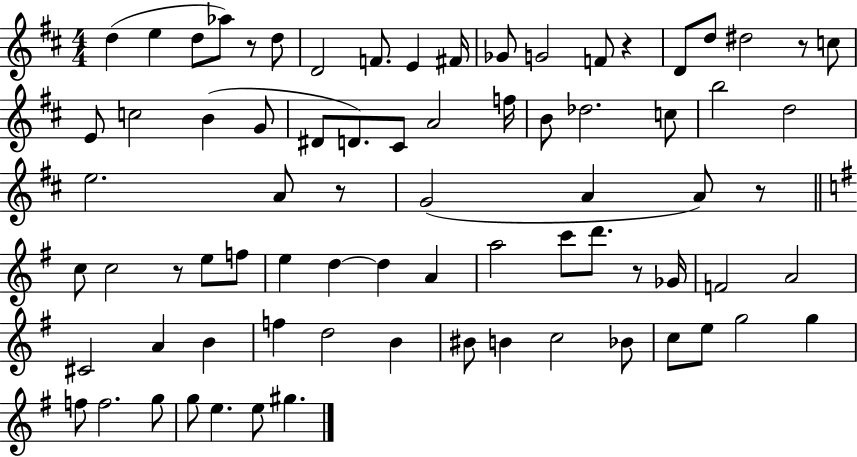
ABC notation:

X:1
T:
M:4/4
L:1/8
K:D
(d2 e2 d _a) z d | D4 =F3/2 E2 ^F/2 | _G =G4 =F z2 | D d ^d4 z =c |
E =c4 (B2 G | ^D =D3/2) C A4 =f/2 | B _d6 =c | b4 d4 |
e6 A z | (G4 A2 A) z ||
K:G
c c4 z e =f | e2 d2- d2 A2 | a4 c' d'3/2 z _G/2 | =F4 A4 |
^C4 A2 B2 | =f2 d4 B2 | ^B =B2 c4 _B | c e g4 g2 |
=f =f6 g | g e3 e ^g3 |]